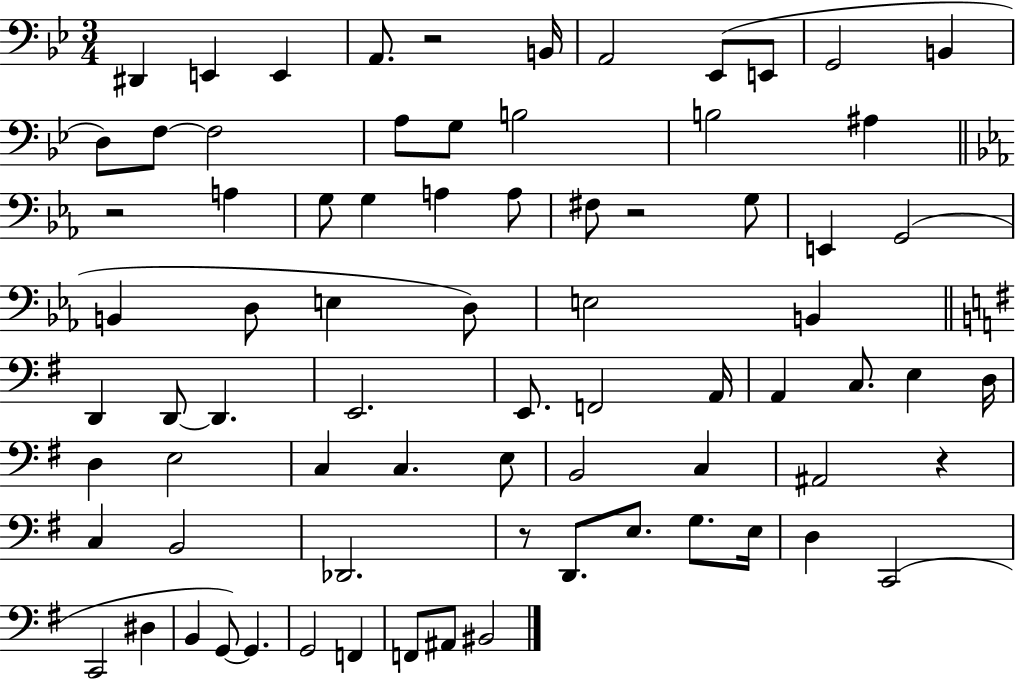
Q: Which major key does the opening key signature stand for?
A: Bb major